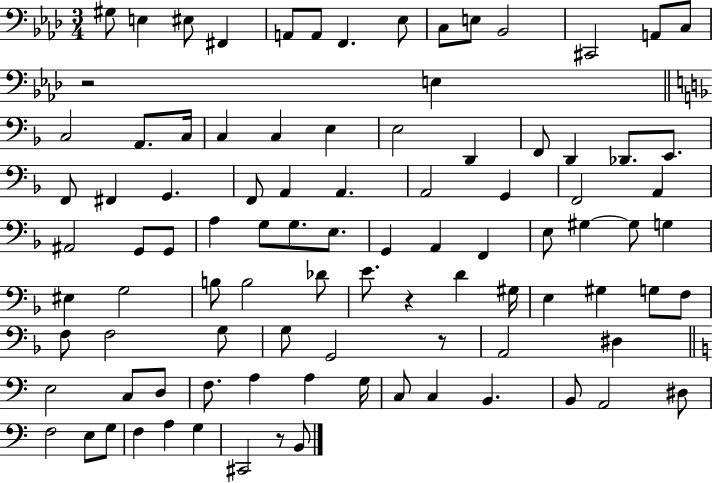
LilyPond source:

{
  \clef bass
  \numericTimeSignature
  \time 3/4
  \key aes \major
  gis8 e4 eis8 fis,4 | a,8 a,8 f,4. ees8 | c8 e8 bes,2 | cis,2 a,8 c8 | \break r2 e4 | \bar "||" \break \key d \minor c2 a,8. c16 | c4 c4 e4 | e2 d,4 | f,8 d,4 des,8. e,8. | \break f,8 fis,4 g,4. | f,8 a,4 a,4. | a,2 g,4 | f,2 a,4 | \break ais,2 g,8 g,8 | a4 g8 g8. e8. | g,4 a,4 f,4 | e8 gis4~ gis8 g4 | \break eis4 g2 | b8 b2 des'8 | e'8. r4 d'4 gis16 | e4 gis4 g8 f8 | \break f8 f2 g8 | g8 g,2 r8 | a,2 dis4 | \bar "||" \break \key a \minor e2 c8 d8 | f8. a4 a4 g16 | c8 c4 b,4. | b,8 a,2 dis8 | \break f2 e8 g8 | f4 a4 g4 | cis,2 r8 b,8 | \bar "|."
}